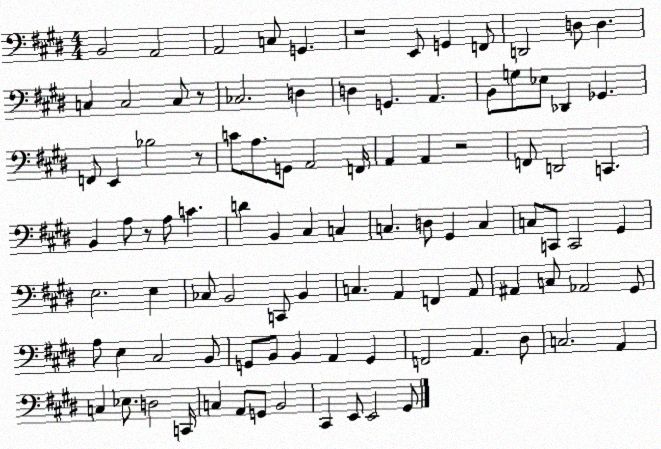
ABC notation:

X:1
T:
M:4/4
L:1/8
K:E clef=bass
B,,4 A,,4 | A,,4 =C, =G,,3 | z4 E,, =G,,2 =F,, | =D,,4 =D, =D,3 |
=C,2 =C,4 =C, z | _C,6 =D,2 | =D,2 =G,,3 A,,3 | B,, =G, _E, _D,,2 _G,,3 |
=F,, E,,2 _B,4 z | =C A,3/2 =G,, A,,4 =F,,/2 | A,,2 A,,2 z4 | =F,, =D,,4 =C,,3 |
B,,2 A, z A, =C3 | =D2 B,,2 C,2 =C,2 | =C,3 =D, G,,2 =C,2 | =C, =C,, =C,,4 G,,2 |
E,6 E,2 | _C, B,,4 =C,, B,,2 | =C,3 A,,2 =F,,2 A,, | ^A,,2 =C, _A,,4 G,, |
A, E,2 C,4 B,, | =G,, B,, B,,2 A,,2 =G,,2 | =F,,4 A,,3 D, | =C,6 A,,2 |
=C,2 _E,3/2 =D,4 =C,,/2 | =C,2 A,, =G,, B,,4 | C,,2 E,, E,,4 G,, |]